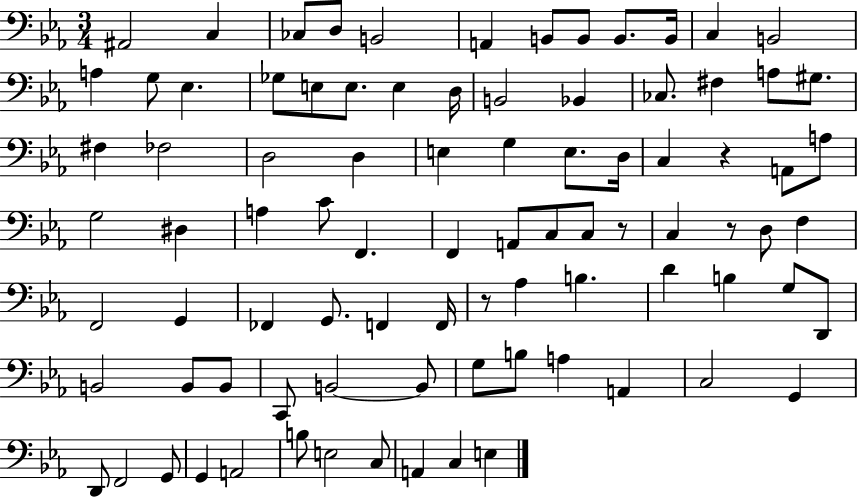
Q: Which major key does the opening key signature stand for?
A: Eb major